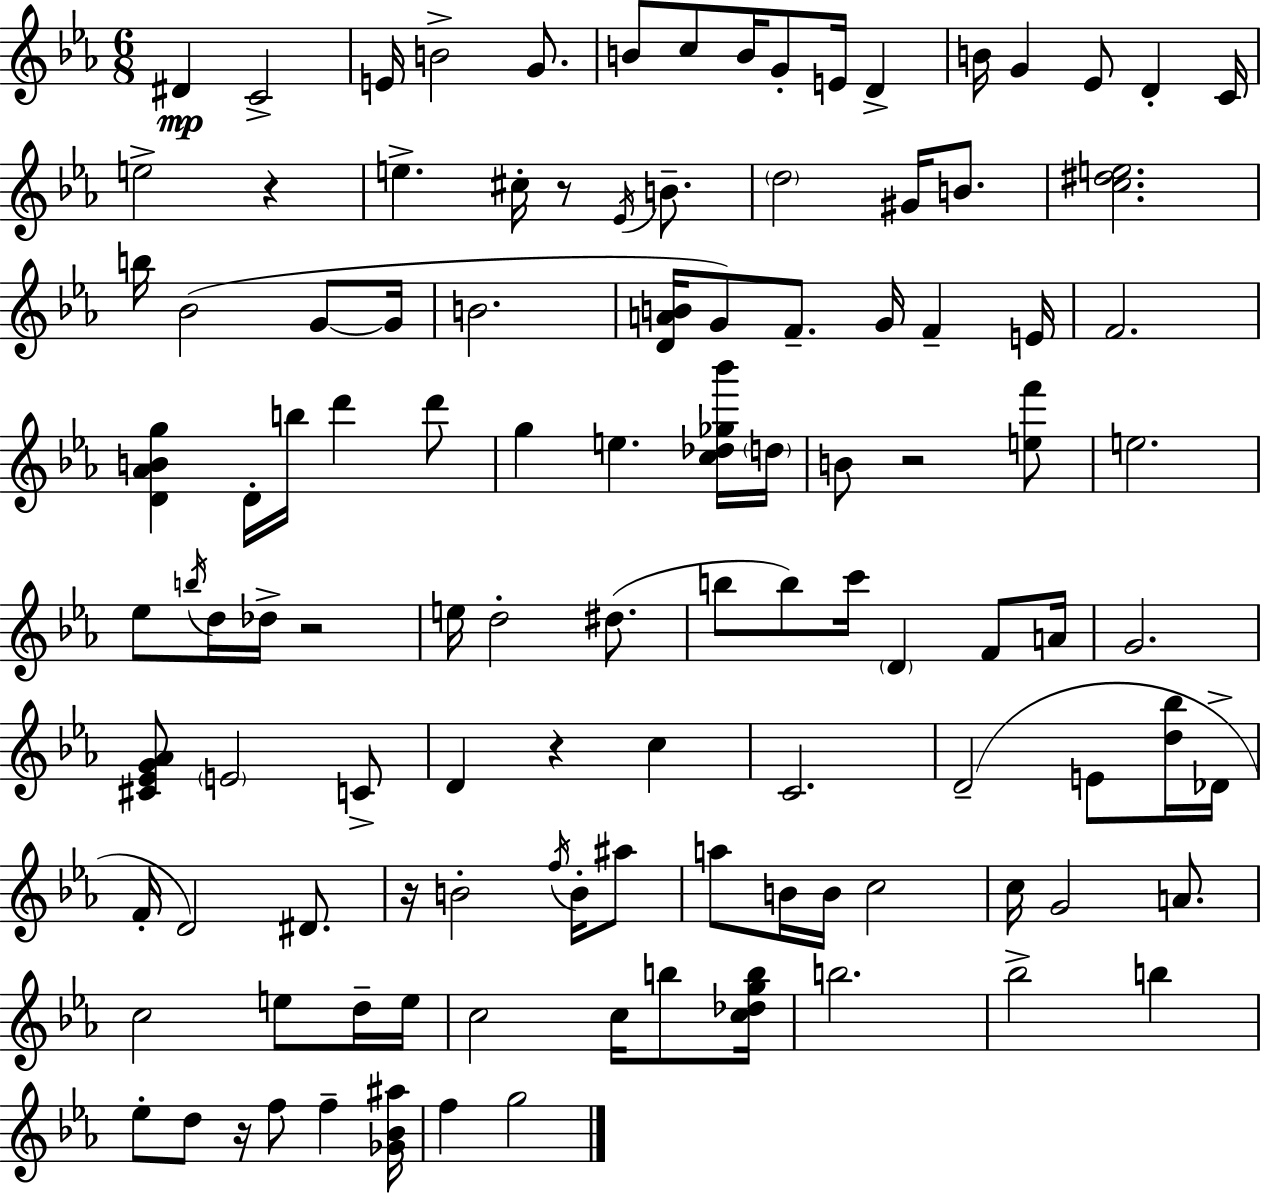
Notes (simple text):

D#4/q C4/h E4/s B4/h G4/e. B4/e C5/e B4/s G4/e E4/s D4/q B4/s G4/q Eb4/e D4/q C4/s E5/h R/q E5/q. C#5/s R/e {Eb4/s} B4/e. D5/h G#4/s B4/e. [C5,D#5,E5]/h. B5/s Bb4/h G4/e G4/s B4/h. [D4,A4,B4]/s G4/e F4/e. G4/s F4/q E4/s F4/h. [D4,Ab4,B4,G5]/q D4/s B5/s D6/q D6/e G5/q E5/q. [C5,Db5,Gb5,Bb6]/s D5/s B4/e R/h [E5,F6]/e E5/h. Eb5/e {B5/s} D5/s Db5/s R/h E5/s D5/h D#5/e. B5/e B5/e C6/s D4/q F4/e A4/s G4/h. [C#4,Eb4,G4,Ab4]/e E4/h C4/e D4/q R/q C5/q C4/h. D4/h E4/e [D5,Bb5]/s Db4/s F4/s D4/h D#4/e. R/s B4/h {F5/s} B4/s A#5/e A5/e B4/s B4/s C5/h C5/s G4/h A4/e. C5/h E5/e D5/s E5/s C5/h C5/s B5/e [C5,Db5,G5,B5]/s B5/h. Bb5/h B5/q Eb5/e D5/e R/s F5/e F5/q [Gb4,Bb4,A#5]/s F5/q G5/h